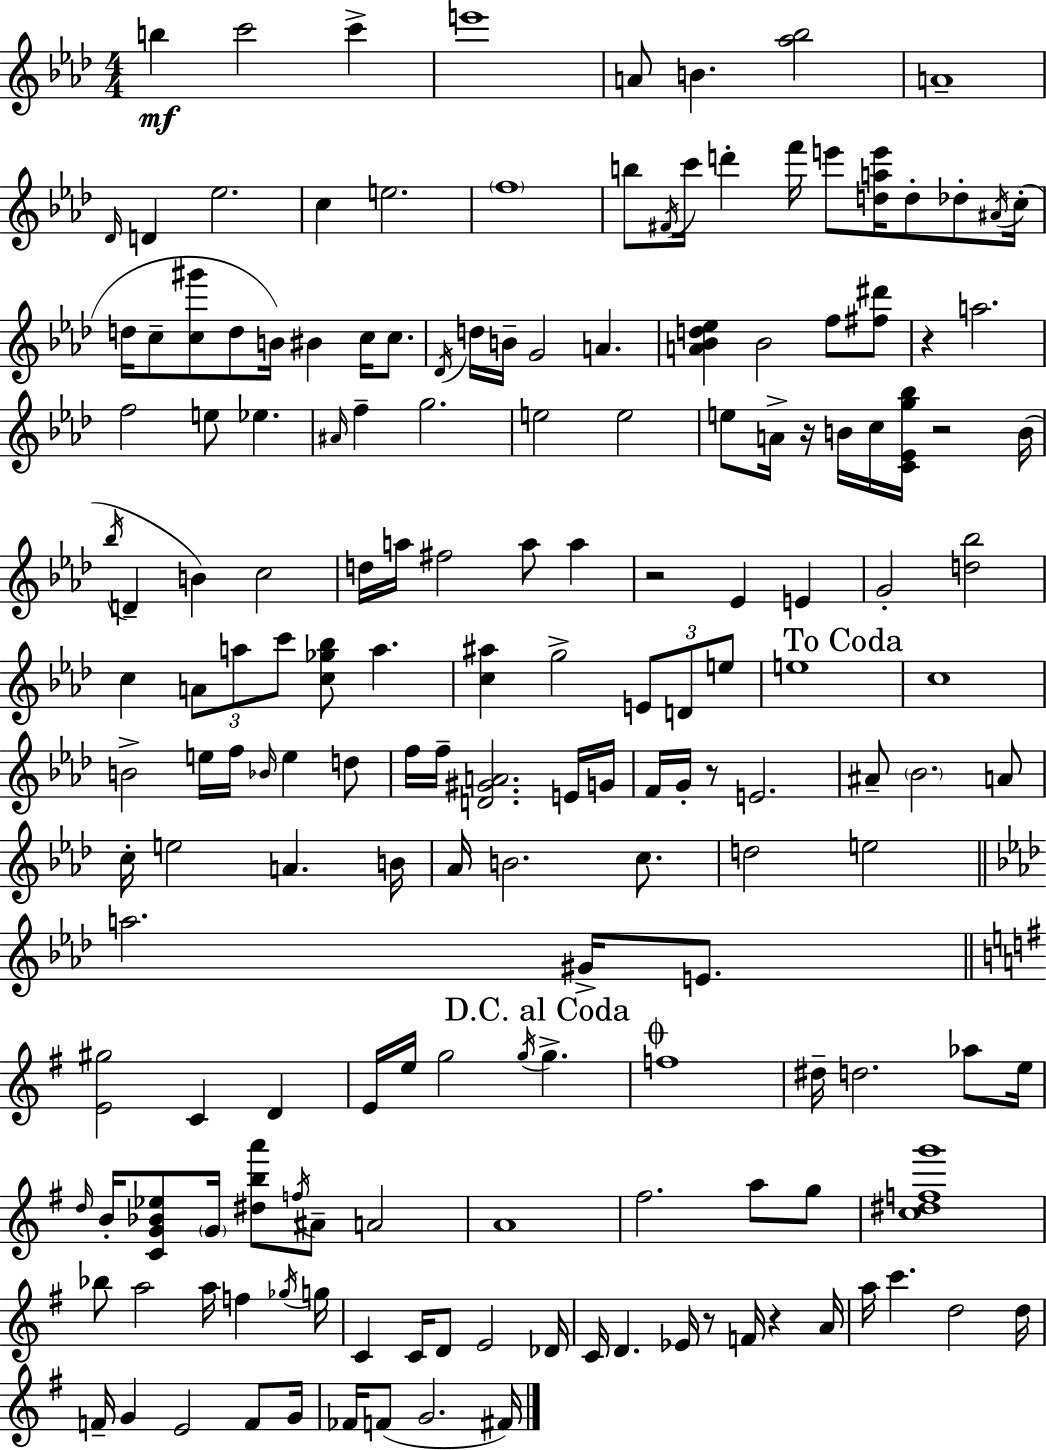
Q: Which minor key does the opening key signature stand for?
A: F minor